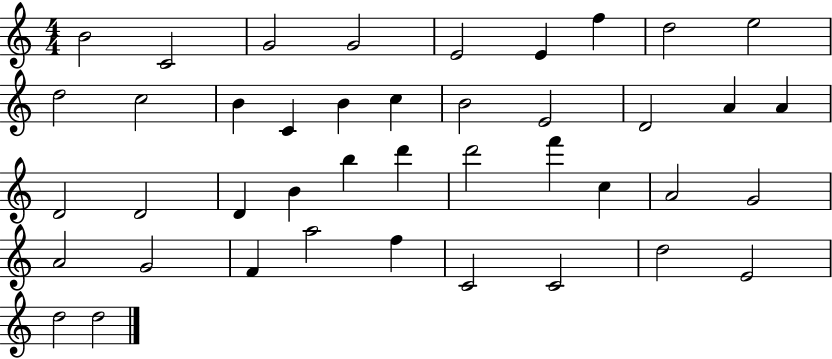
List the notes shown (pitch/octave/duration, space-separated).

B4/h C4/h G4/h G4/h E4/h E4/q F5/q D5/h E5/h D5/h C5/h B4/q C4/q B4/q C5/q B4/h E4/h D4/h A4/q A4/q D4/h D4/h D4/q B4/q B5/q D6/q D6/h F6/q C5/q A4/h G4/h A4/h G4/h F4/q A5/h F5/q C4/h C4/h D5/h E4/h D5/h D5/h